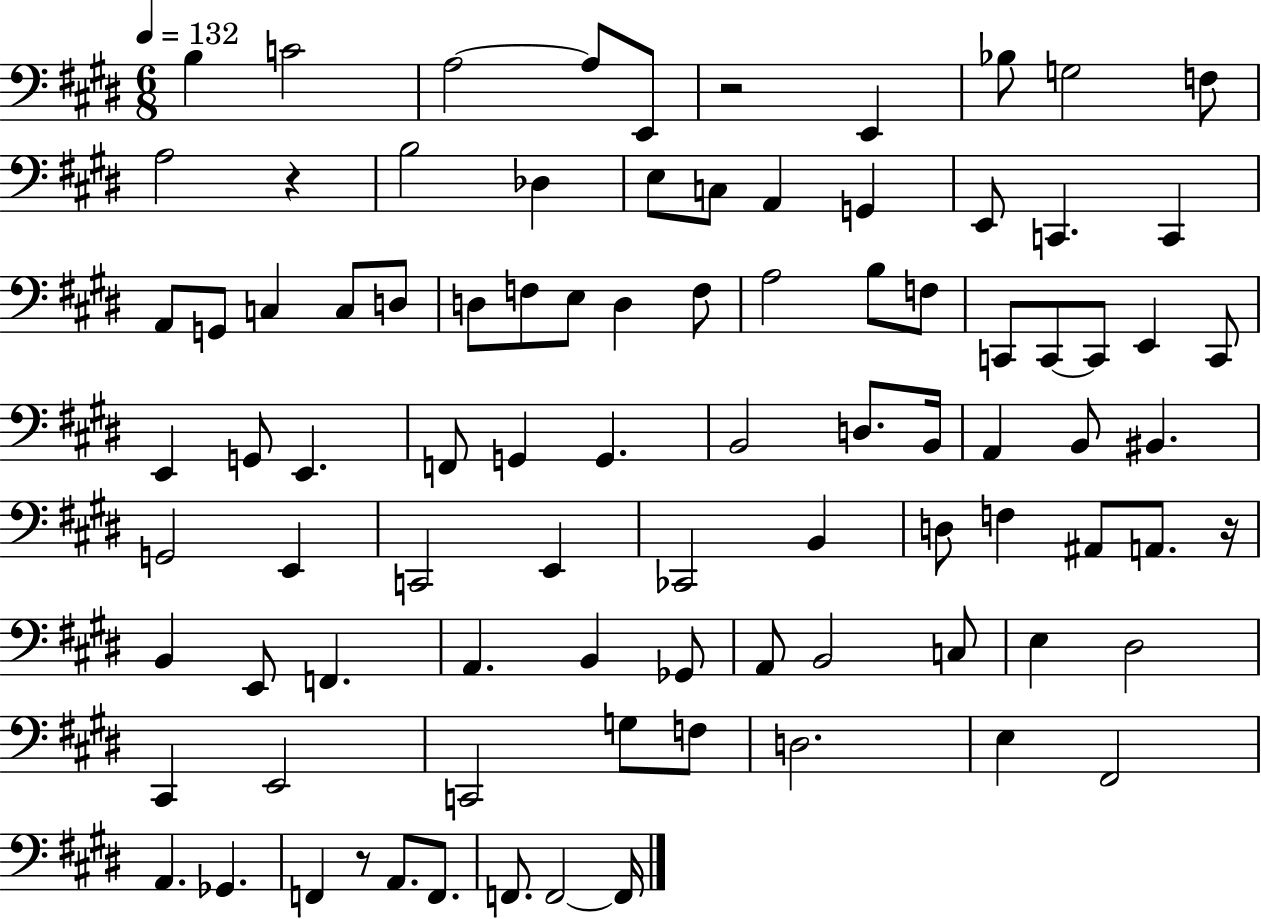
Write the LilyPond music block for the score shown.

{
  \clef bass
  \numericTimeSignature
  \time 6/8
  \key e \major
  \tempo 4 = 132
  b4 c'2 | a2~ a8 e,8 | r2 e,4 | bes8 g2 f8 | \break a2 r4 | b2 des4 | e8 c8 a,4 g,4 | e,8 c,4. c,4 | \break a,8 g,8 c4 c8 d8 | d8 f8 e8 d4 f8 | a2 b8 f8 | c,8 c,8~ c,8 e,4 c,8 | \break e,4 g,8 e,4. | f,8 g,4 g,4. | b,2 d8. b,16 | a,4 b,8 bis,4. | \break g,2 e,4 | c,2 e,4 | ces,2 b,4 | d8 f4 ais,8 a,8. r16 | \break b,4 e,8 f,4. | a,4. b,4 ges,8 | a,8 b,2 c8 | e4 dis2 | \break cis,4 e,2 | c,2 g8 f8 | d2. | e4 fis,2 | \break a,4. ges,4. | f,4 r8 a,8. f,8. | f,8. f,2~ f,16 | \bar "|."
}